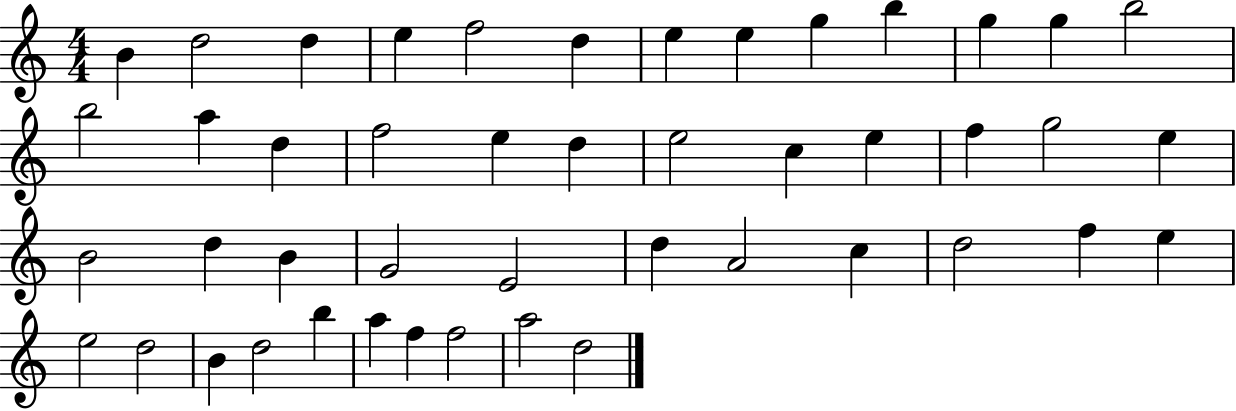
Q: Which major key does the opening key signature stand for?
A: C major